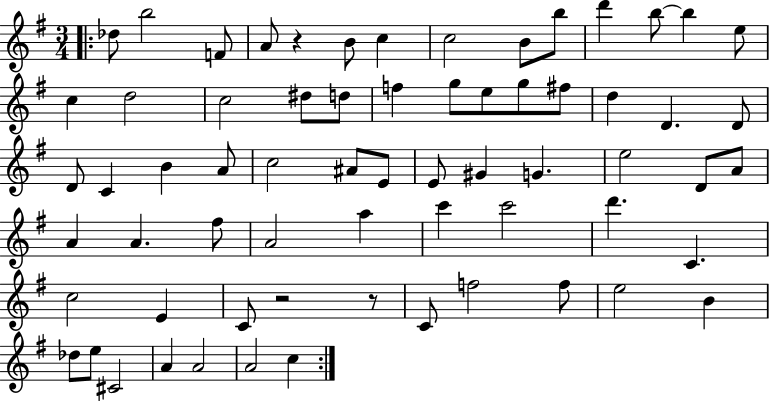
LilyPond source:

{
  \clef treble
  \numericTimeSignature
  \time 3/4
  \key g \major
  \repeat volta 2 { \bar ".|:" des''8 b''2 f'8 | a'8 r4 b'8 c''4 | c''2 b'8 b''8 | d'''4 b''8~ b''4 e''8 | \break c''4 d''2 | c''2 dis''8 d''8 | f''4 g''8 e''8 g''8 fis''8 | d''4 d'4. d'8 | \break d'8 c'4 b'4 a'8 | c''2 ais'8 e'8 | e'8 gis'4 g'4. | e''2 d'8 a'8 | \break a'4 a'4. fis''8 | a'2 a''4 | c'''4 c'''2 | d'''4. c'4. | \break c''2 e'4 | c'8 r2 r8 | c'8 f''2 f''8 | e''2 b'4 | \break des''8 e''8 cis'2 | a'4 a'2 | a'2 c''4 | }
}